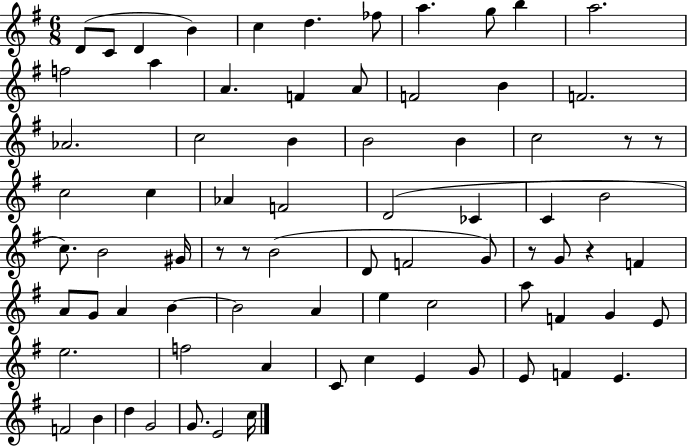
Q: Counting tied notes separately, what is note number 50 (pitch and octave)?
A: C5